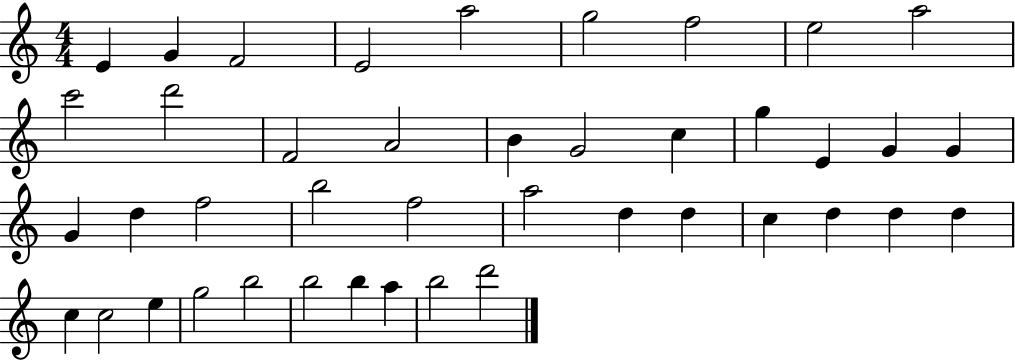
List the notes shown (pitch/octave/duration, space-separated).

E4/q G4/q F4/h E4/h A5/h G5/h F5/h E5/h A5/h C6/h D6/h F4/h A4/h B4/q G4/h C5/q G5/q E4/q G4/q G4/q G4/q D5/q F5/h B5/h F5/h A5/h D5/q D5/q C5/q D5/q D5/q D5/q C5/q C5/h E5/q G5/h B5/h B5/h B5/q A5/q B5/h D6/h